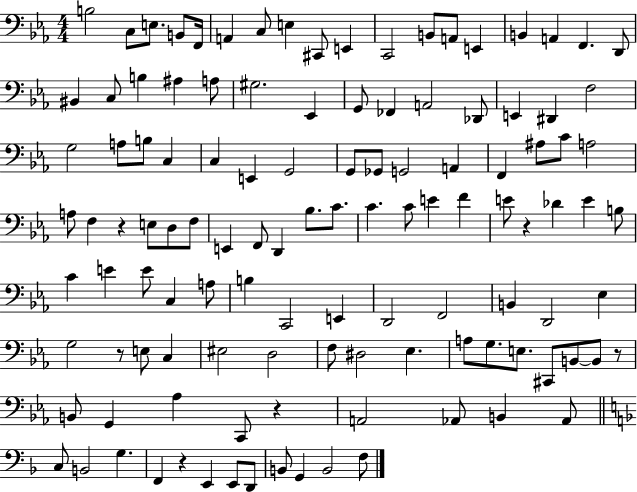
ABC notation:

X:1
T:
M:4/4
L:1/8
K:Eb clef=bass
=B,4 C, =E,3/2 =B,, F,,/2 | =A,,2 C, =E,2 ^C,, =E,,2 | C,,4 =B,, =A,, =E,,2 | =B,,2 =A,,2 F,,3 D,, |
^B,,2 C, =B,2 ^A,2 =A, | ^G,6 E,,2 | G,, _F,,2 =A,,4 _D,, | =E,,2 ^D,,2 F,4 |
G,4 =A, =B, C,2 | C,2 =E,,2 G,,4 | G,, _G,, =G,,4 =A,,2 | F,,2 ^A, C =A,4 |
=A, F,2 z2 =E, D, F, | =E,,2 F,, D,,2 B,3/2 C3/2 | C3 C =E2 F2 | =E z2 _D2 =E2 =B, |
C2 =E2 =E C,2 =A, | =B,2 C,,4 =E,,2 | D,,4 F,,4 | =B,,2 D,,4 E,2 |
G,4 z =E, C,2 | ^E,4 D,4 | F, ^D,4 E,3 | =A, G,3/2 =E,3/2 ^C,, =B,,- =B,, z |
=B,, G,,2 A,2 C,, z2 | =A,,4 _A,, =B,,2 _A,, ||
K:F clef=bass
C, =B,,4 G,3 | F,,2 z2 E,,2 E,, D,, | =B,, G,,2 =B,,4 F, |]